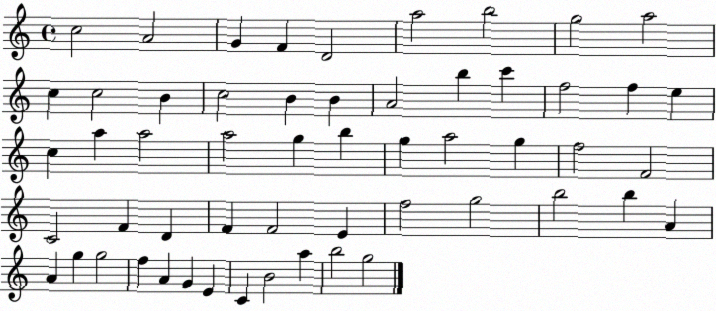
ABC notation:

X:1
T:
M:C
L:1/8
K:C
c4 A4 | G2 F2 D4 | a4 b4 | g4 a4 |
c2 c4 B2 | c4 B2 B2 | A4 b2 c'2 | f4 f2 e2 |
c2 a2 a4 | a4 g2 b2 | g2 a4 g2 | f4 F4 |
C4 F2 D2 | F2 F4 E2 | f4 g4 | b4 b2 A2 |
A2 g2 g4 | f2 A2 G2 E2 | C2 B4 a2 | b4 g4 |]